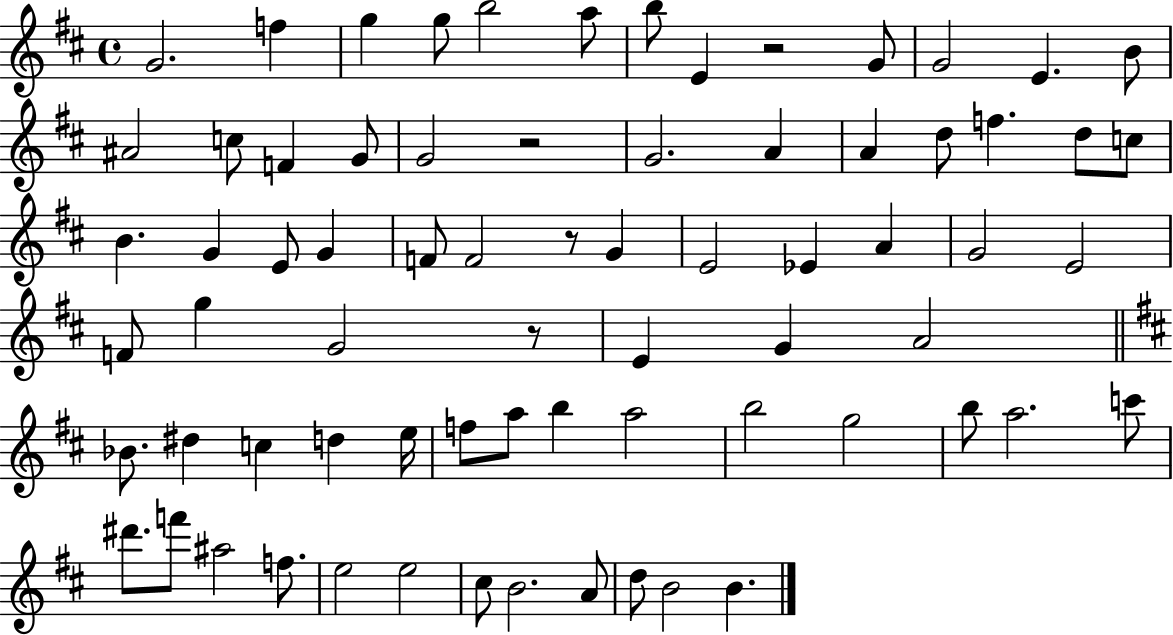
G4/h. F5/q G5/q G5/e B5/h A5/e B5/e E4/q R/h G4/e G4/h E4/q. B4/e A#4/h C5/e F4/q G4/e G4/h R/h G4/h. A4/q A4/q D5/e F5/q. D5/e C5/e B4/q. G4/q E4/e G4/q F4/e F4/h R/e G4/q E4/h Eb4/q A4/q G4/h E4/h F4/e G5/q G4/h R/e E4/q G4/q A4/h Bb4/e. D#5/q C5/q D5/q E5/s F5/e A5/e B5/q A5/h B5/h G5/h B5/e A5/h. C6/e D#6/e. F6/e A#5/h F5/e. E5/h E5/h C#5/e B4/h. A4/e D5/e B4/h B4/q.